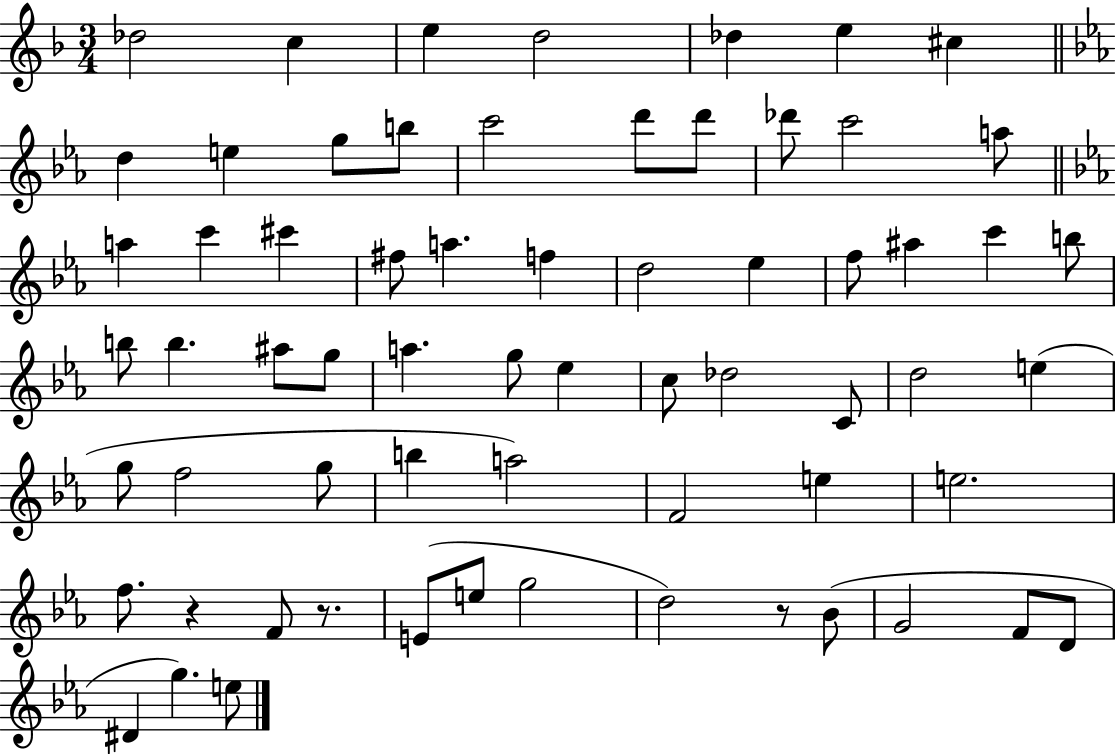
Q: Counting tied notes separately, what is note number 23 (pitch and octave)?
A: F5